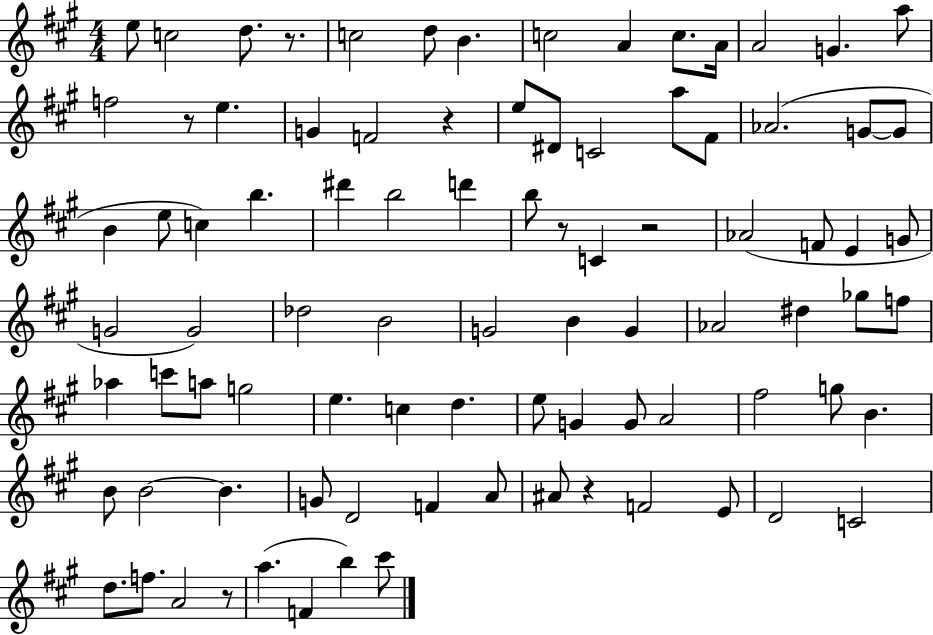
E5/e C5/h D5/e. R/e. C5/h D5/e B4/q. C5/h A4/q C5/e. A4/s A4/h G4/q. A5/e F5/h R/e E5/q. G4/q F4/h R/q E5/e D#4/e C4/h A5/e F#4/e Ab4/h. G4/e G4/e B4/q E5/e C5/q B5/q. D#6/q B5/h D6/q B5/e R/e C4/q R/h Ab4/h F4/e E4/q G4/e G4/h G4/h Db5/h B4/h G4/h B4/q G4/q Ab4/h D#5/q Gb5/e F5/e Ab5/q C6/e A5/e G5/h E5/q. C5/q D5/q. E5/e G4/q G4/e A4/h F#5/h G5/e B4/q. B4/e B4/h B4/q. G4/e D4/h F4/q A4/e A#4/e R/q F4/h E4/e D4/h C4/h D5/e. F5/e. A4/h R/e A5/q. F4/q B5/q C#6/e